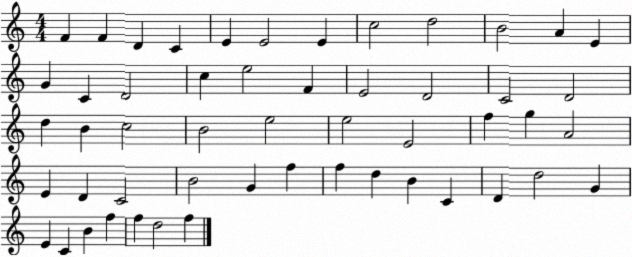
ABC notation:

X:1
T:
M:4/4
L:1/8
K:C
F2 F2 D2 C2 | E2 E4 E2 | c4 d4 | B4 A2 E2 |
G2 C2 D4 | c2 e4 F2 | E4 D4 | C4 D4 |
d2 B2 c4 | B4 e4 | e4 E4 | f2 g2 A4 |
E2 D2 C4 | B4 G2 f2 | f2 d2 B2 C2 | D2 d4 G2 |
E2 C2 B2 f2 | f2 d4 f2 |]